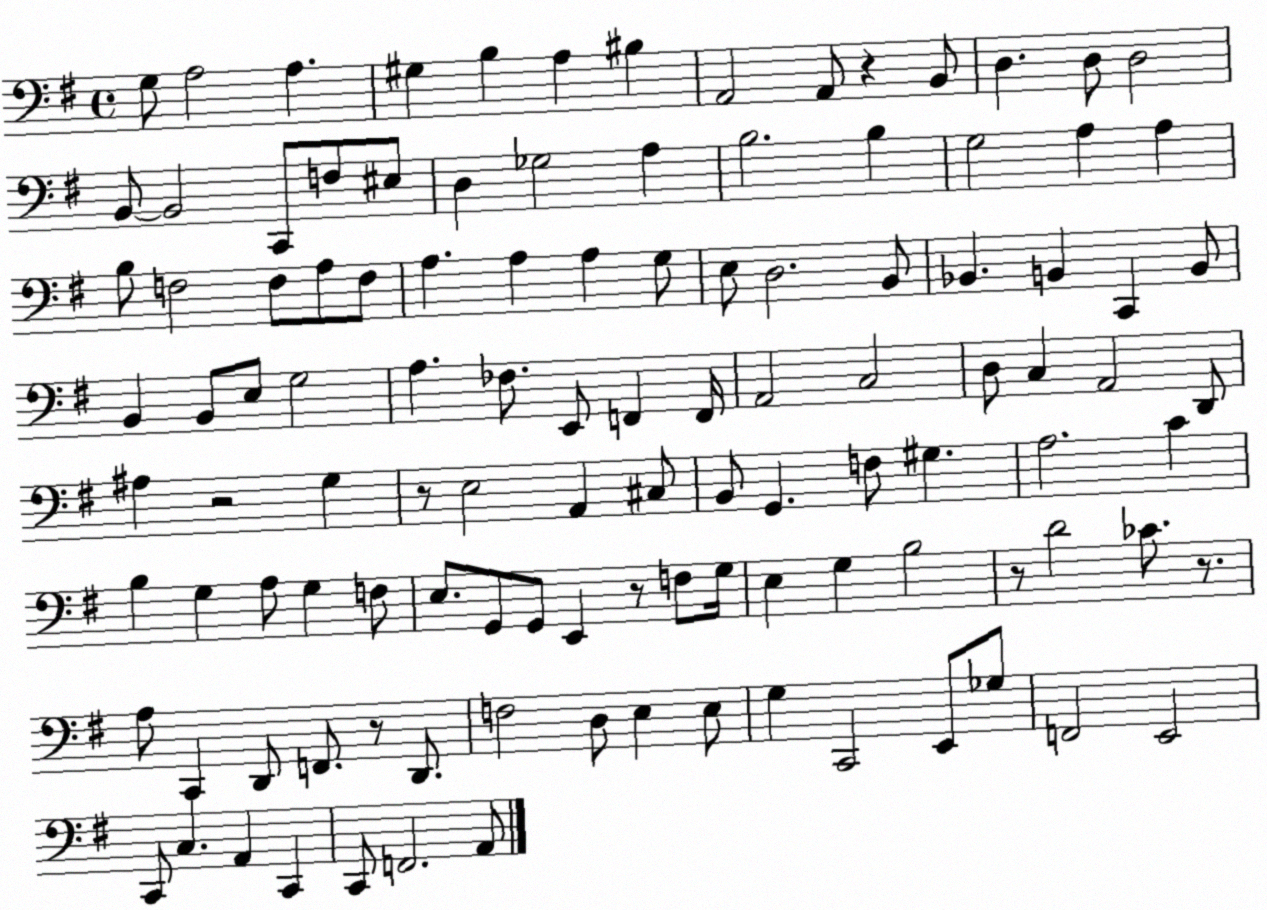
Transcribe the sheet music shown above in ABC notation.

X:1
T:
M:C
L:1/8
K:G clef=bass
G, A,4 A,3 | ^G,2 B,2 A,2 ^B,2 | A,,4 A,, z2 B,, | D,3 D, D,4 |
B,,- B,,4 C,, =F, ^E, | D,2 _G,4 A,2 | B,6 B,2 | G,4 A,2 A,2 |
B, =F,4 =F, A, =F, | A,3 A,2 A,2 G, | E, D,6 B,, | _B,,3 =B,,2 C,,2 =B,, |
B,,2 B,, E, G,4 | A,3 _F,3/2 E,, =F,,2 =F,,/2 | A,,4 C,4 | D, C,2 A,,4 D,, |
^A,2 z4 G,2 | z E,4 A,,2 ^C, | B,, G,,3 =F, ^G,3 | A,6 C2 |
B,2 G,2 A, G,2 =F, | E,3/2 G,, G,, E,,2 z =F, G,/2 | E,2 G,2 B,4 | z D4 _C3/2 z3/2 |
A, C,,2 D,, =F,,3/2 z D,,3/2 | =F,4 D, E,2 E, | G,2 C,,4 E,, _G, | =F,,4 E,,4 |
C,, C,3 A,,2 C,,2 | C,, =F,,6 A,, |]